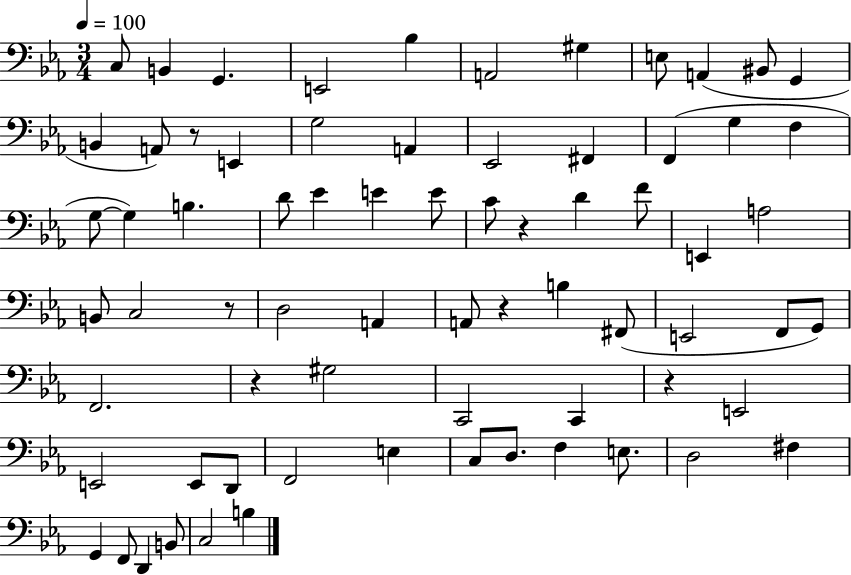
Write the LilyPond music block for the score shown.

{
  \clef bass
  \numericTimeSignature
  \time 3/4
  \key ees \major
  \tempo 4 = 100
  c8 b,4 g,4. | e,2 bes4 | a,2 gis4 | e8 a,4( bis,8 g,4 | \break b,4 a,8) r8 e,4 | g2 a,4 | ees,2 fis,4 | f,4( g4 f4 | \break g8~ g4) b4. | d'8 ees'4 e'4 e'8 | c'8 r4 d'4 f'8 | e,4 a2 | \break b,8 c2 r8 | d2 a,4 | a,8 r4 b4 fis,8( | e,2 f,8 g,8) | \break f,2. | r4 gis2 | c,2 c,4 | r4 e,2 | \break e,2 e,8 d,8 | f,2 e4 | c8 d8. f4 e8. | d2 fis4 | \break g,4 f,8 d,4 b,8 | c2 b4 | \bar "|."
}